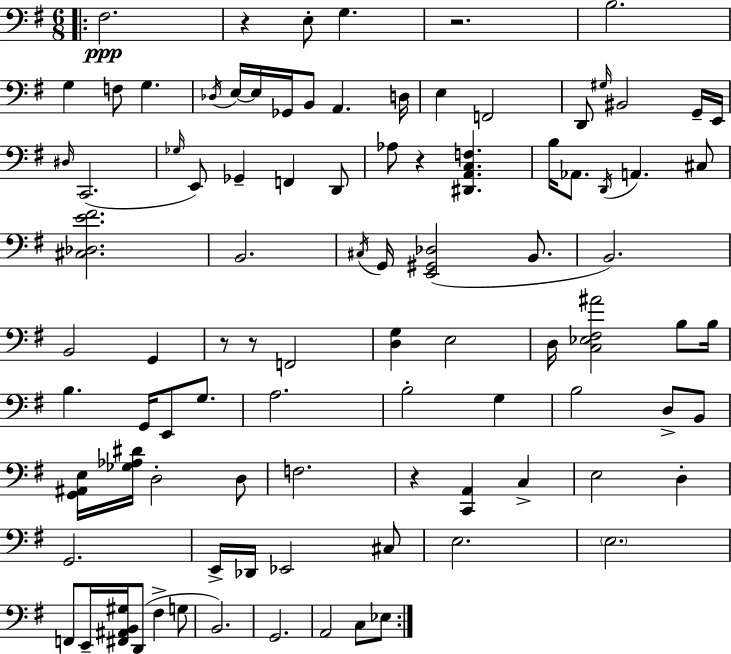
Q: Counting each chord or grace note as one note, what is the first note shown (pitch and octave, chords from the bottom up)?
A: F#3